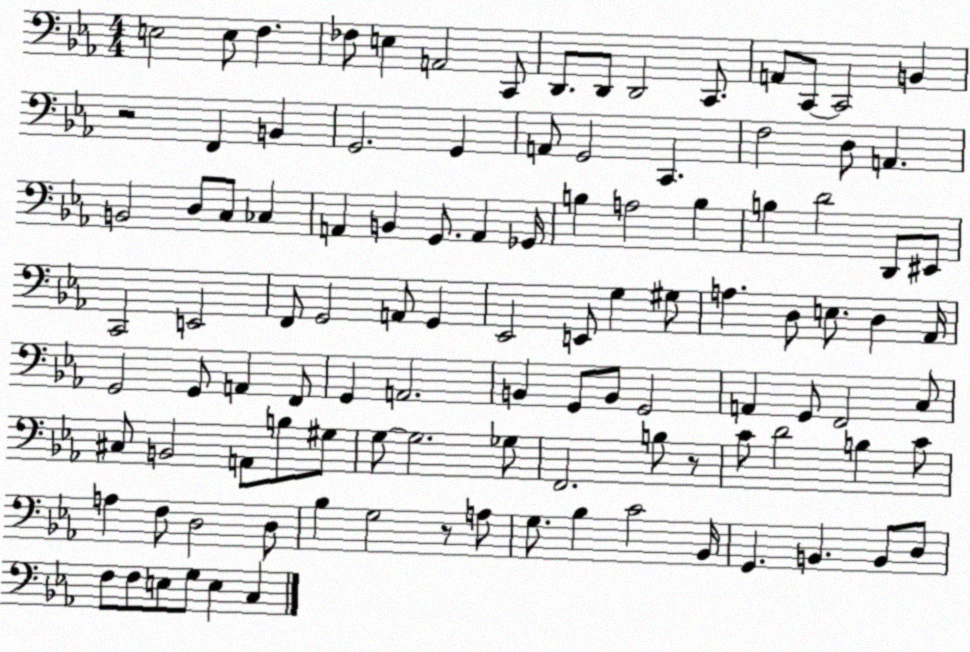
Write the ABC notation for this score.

X:1
T:
M:4/4
L:1/8
K:Eb clef=bass
=E,4 =E, F,3 | _F, =E,2 =A,,4 C,, | D,,3/2 D,, D,,4 C,,3/2 | =A,, C,,- C,,4 =B,,2 |
z4 F,,2 =B,,2 | G,,6 G,,2 | =A,, G,,4 C,,3 | F,4 D, =A,,3 |
=B,,4 D, C, _C,2 | =A,,2 =B,,2 G,,3/2 =A,,2 _G,,/2 | =B,2 =A,4 =B,2 | =B,2 D4 D,, ^E,, |
C,,4 =E,,4 | F,, G,,4 =A,, G,,2 | E,,4 =E,, G,2 ^G, | =A,3 D, =E,3/2 D,2 _A,,/2 |
G,,4 G,, =A,,2 F,, | G,,2 =A,,6 | =B,,2 G,, =B,, G,,4 | =A,,2 G,, F,,4 C, |
^C, =B,,4 =A,, =B, ^G, | G,- G,6 _G, | F,,6 =B, z | C D4 =B,2 C |
=A,2 F, D,4 D, | B,2 G,4 z =A, | G,3/2 B,2 C4 B,,/2 | G,,3 =B,,3 =B,, D, |
F, F, =E, G, =E,2 C,2 |]